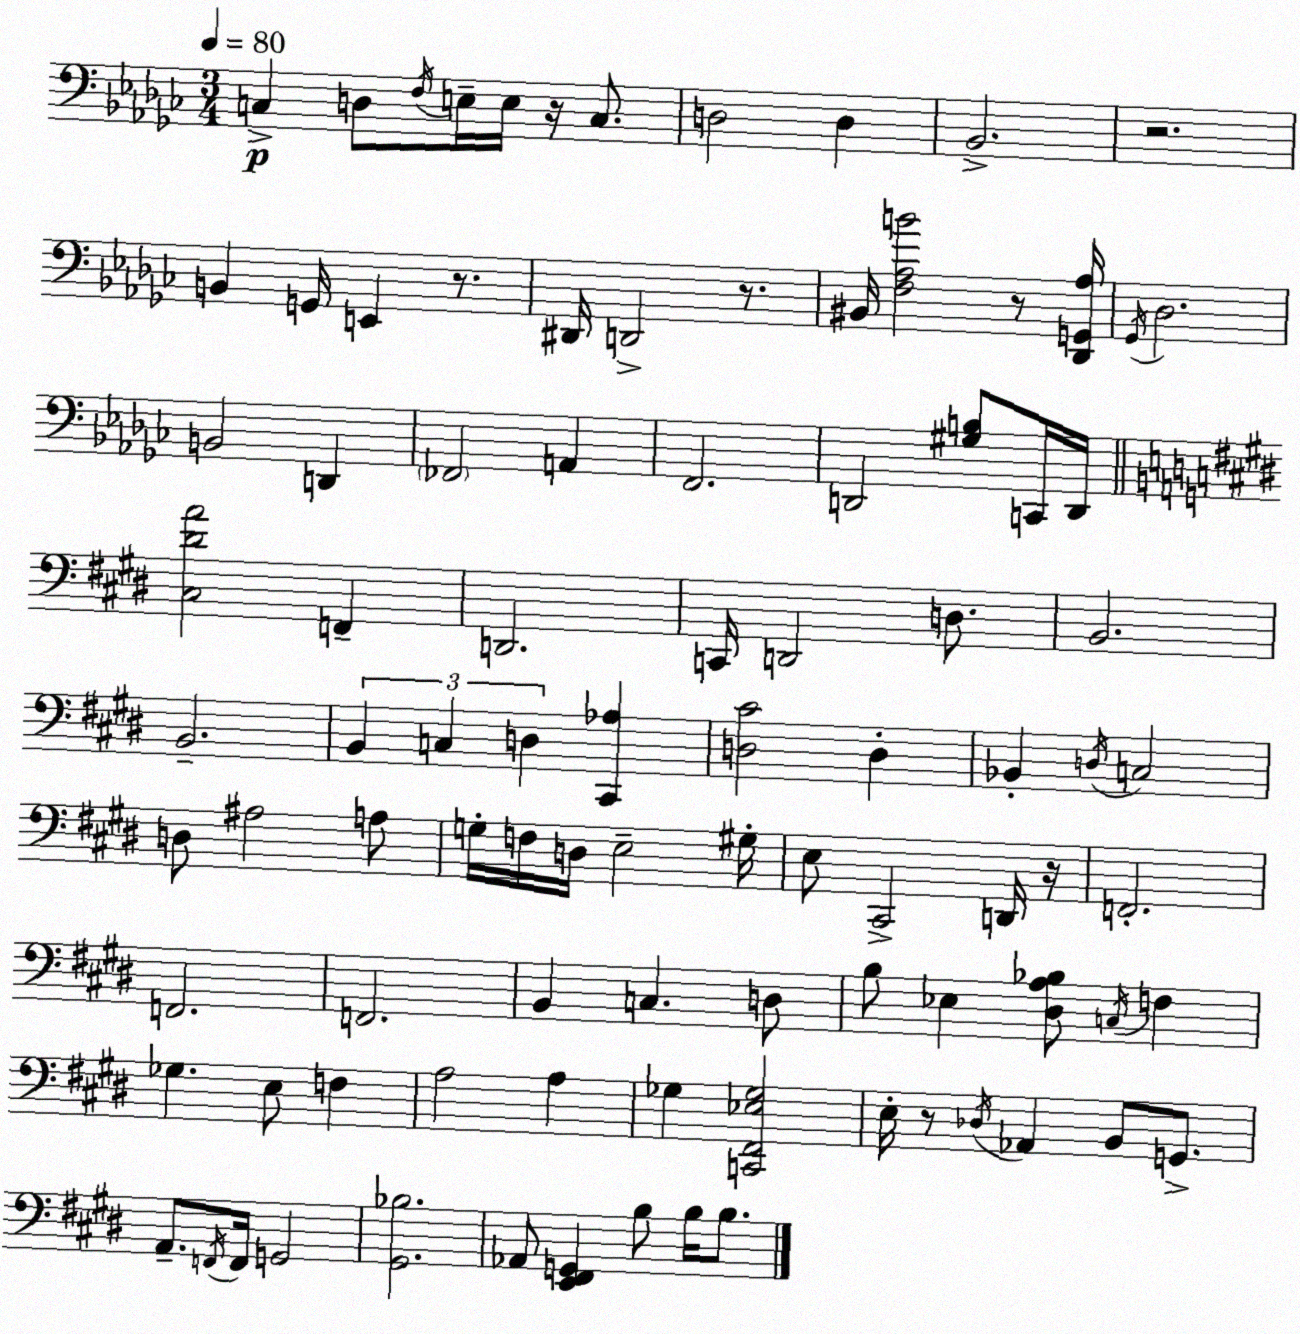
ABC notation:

X:1
T:
M:3/4
L:1/8
Q:1/4=80
K:Ebm clef=bass
!p!!accent!=C,2 =D, {/F,/2} !tenuto!=E,/2 =E,/2 z/2 =C,3/2 | =D,4 =D,2 | !accent!B,,6 | z6 |
=B,,2 =G,,/2 =E,,2 z3/2 | ^D,,/2 !accent!=D,,4 z3/2 | ^B,,/2 [F,A,=B]4 z [D,,=G,,A,]/2 | {/G,,/2} D,6 |
=B,,4 =D,,2 | _F,,4 =A,,2 | F,,6 | =D,,4 [^G,=B,] =C,,/2 =D,,/2 ||
K:E clef=bass
[C,DA]4 !tenuto!=F,,2 | =D,,6 | =C,,/2 =D,,4 =D,3/2 | B,,6 |
!tenuto!B,,6 | (3B,,2 =C,2 =D,2 [^C,,_A,]2 | [=D,C]4 .=D,2 | ._B,,2 {/=D,/2} =C,4 |
=D, ^A,4 =A, | .=G,/2 =F,/2 =D,/2 !tenuto!E,4 .^G,/2 | E, !accent!C,,4 =D,,/2 z/2 | .=F,,6 |
=F,,6 | =F,,6 | B,,2 =C,3 =D, | B, _E,2 [D,A,_B,] {/=C,/2} =F,2 |
_G,3 E, =F,2 | A,4 A,2 | _G,2 [=C,,F,,_E,_G,]4 | .E,/2 z {/_D,/2} _A,,2 B,, !accent!=G,,3/2 |
!tenuto!A,,3/2 {/=F,,/2} =F,,/2 =G,,4 | [G,,_B,]6 | _A,, [E,,F,,=G,,]2 B, B,/2 B,3/2 |]